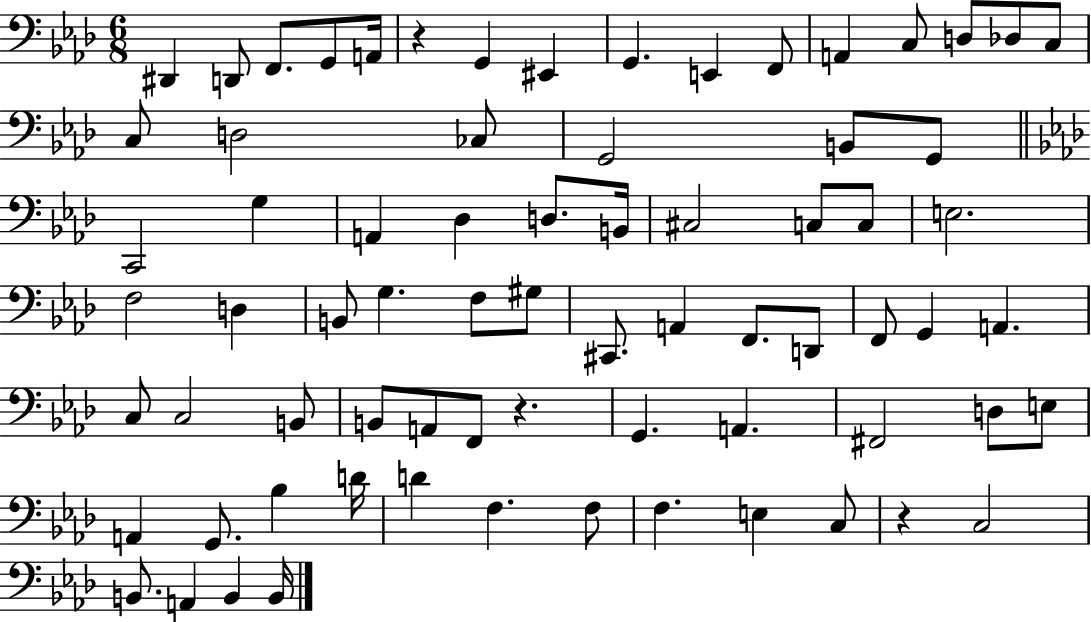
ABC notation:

X:1
T:
M:6/8
L:1/8
K:Ab clef=bass
^D,,2 =D,, F,,3/2 G,, =A,,/2 | z2 G,,2 ^E,,2 | G,,3 =E,,2 F,, | =A,,2 C, =D, _D, C, |
C, =D,4 _C, | G,,4 =B,, G,, ||
K:Fm clef=bass
C,,4 G,2 | =A,,2 D,2 =D,3/2 =B,,/2 | ^C,4 =C, =C, | =E,6 |
F,4 =D,2 | =B,, G,3 F, ^G, | ^C,,3/2 =A,,2 F,,3/2 =D,, | F,, G,,2 =A,,3 |
C, C,4 =B,, | =B,, =A,, F,, z3 | G,,3 =A,,3 | ^F,,4 =D, =E, |
=A,,2 G,,3/2 B,2 =D/2 | =D2 F,3 F, | F,3 =E,2 C, | z2 C,4 |
=B,,3/2 =A,,2 =B,,2 =B,,/2 |]